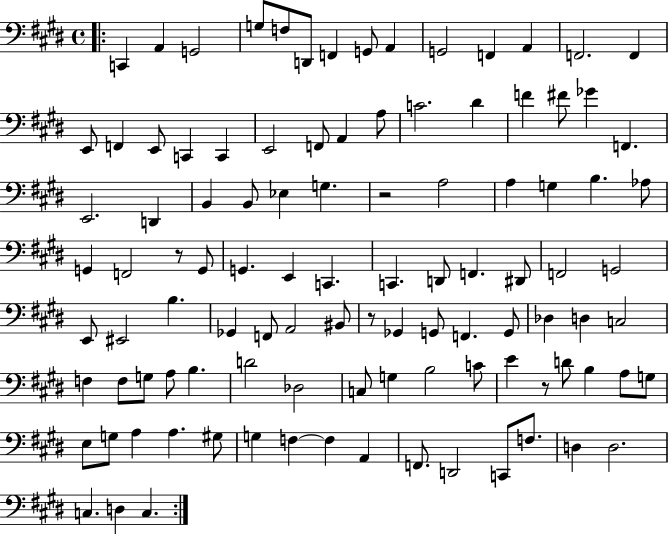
X:1
T:
M:C
L:1/8
K:E clef=bass
|: =C,,2 A,,2 =G,,4 | =G, =F, =D,, =F,,2 =G,, A,,2 | =G,,4 =F,,2 A,,2 | =F,,6 =F,,2 |
E,, =F,,2 E,, =C,,2 =C,,2 | E,,4 =F,, A,,2 A, | =C6 D2 | =F2 ^F _G2 =F,,3 |
E,,6 =D,,2 | B,,2 B,, _E,2 =G,3 | z4 A,4 | A,2 =G,2 B,3 _A, |
=G,,2 =F,,4 z =G,, | =G,,3 E,,2 =C,,3 | =C,,3 =D,, =F,,3 ^D,, | =F,,4 =G,,4 |
E,, ^E,,4 B,3 | _G,,2 =F,, A,,4 ^B,, | z _G,,2 =G,, =F,,3 =G,, | _D,2 =D,2 =C,4 |
=F,2 =F, =G, A, B,3 | =D4 _D,4 | =C, =G,2 B,4 =C | E2 z =D B,2 A, =G, |
E, =G, A,2 A,3 ^G, | =G,2 =F,2- =F,2 A,,2 | =F,,3/2 =D,,4 =C,, =F,3/2 | =D,2 =D,6 |
=C,3 =D,2 =C,3 :|